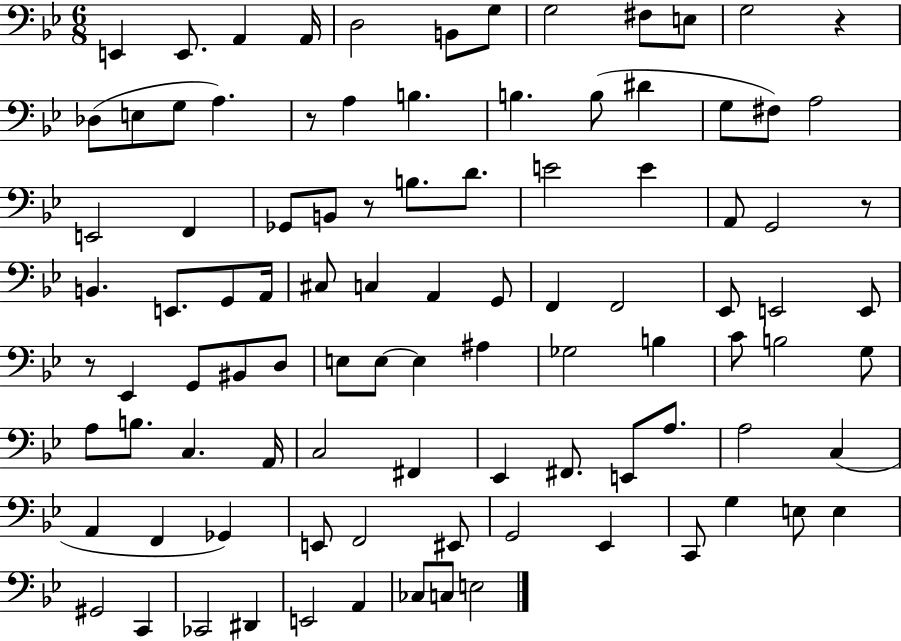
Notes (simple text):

E2/q E2/e. A2/q A2/s D3/h B2/e G3/e G3/h F#3/e E3/e G3/h R/q Db3/e E3/e G3/e A3/q. R/e A3/q B3/q. B3/q. B3/e D#4/q G3/e F#3/e A3/h E2/h F2/q Gb2/e B2/e R/e B3/e. D4/e. E4/h E4/q A2/e G2/h R/e B2/q. E2/e. G2/e A2/s C#3/e C3/q A2/q G2/e F2/q F2/h Eb2/e E2/h E2/e R/e Eb2/q G2/e B#2/e D3/e E3/e E3/e E3/q A#3/q Gb3/h B3/q C4/e B3/h G3/e A3/e B3/e. C3/q. A2/s C3/h F#2/q Eb2/q F#2/e. E2/e A3/e. A3/h C3/q A2/q F2/q Gb2/q E2/e F2/h E#2/e G2/h Eb2/q C2/e G3/q E3/e E3/q G#2/h C2/q Cb2/h D#2/q E2/h A2/q Cb3/e C3/e E3/h